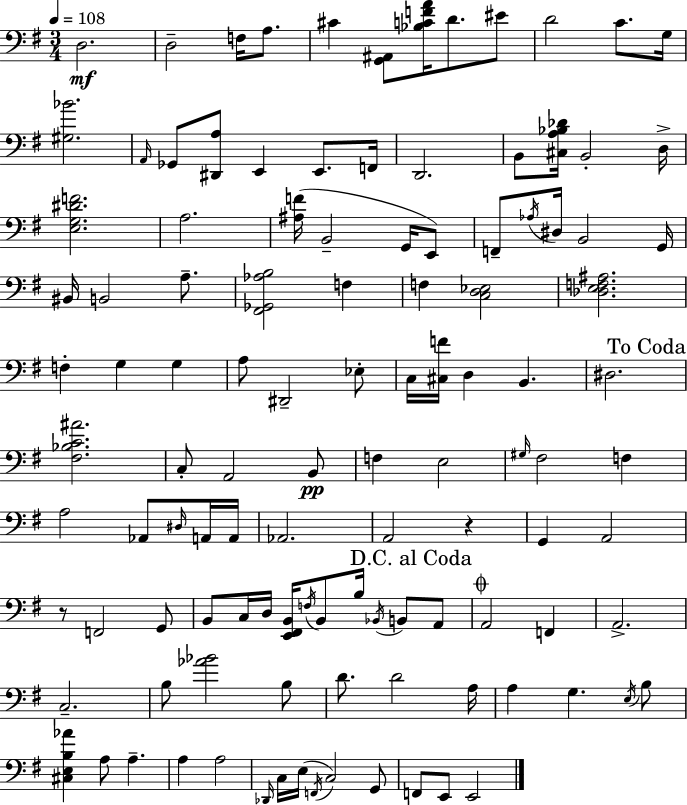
D3/h. D3/h F3/s A3/e. C#4/q [G2,A#2]/e [Bb3,C4,F4,A4]/s D4/e. E#4/e D4/h C4/e. G3/s [G#3,Bb4]/h. {A2/s} Gb2/e [D#2,A3]/e E2/q E2/e. F2/s D2/h. B2/e [C#3,A3,Bb3,Db4]/s B2/h D3/s [E3,G3,D#4,F4]/h. A3/h. [A#3,F4]/s B2/h G2/s E2/e F2/e {Ab3/s} D#3/s B2/h G2/s B#2/s B2/h A3/e. [F#2,Gb2,Ab3,B3]/h F3/q F3/q [C3,D3,Eb3]/h [Db3,E3,F3,A#3]/h. F3/q G3/q G3/q A3/e D#2/h Eb3/e C3/s [C#3,F4]/s D3/q B2/q. D#3/h. [F#3,Bb3,C4,A#4]/h. C3/e A2/h B2/e F3/q E3/h {G#3/s} F#3/h F3/q A3/h Ab2/e {D#3/s} A2/s A2/s Ab2/h. A2/h R/q G2/q A2/h R/e F2/h G2/e B2/e C3/s D3/s [E2,F#2,B2]/s {F3/s} B2/e B3/s {Bb2/s} B2/e A2/e A2/h F2/q A2/h. C3/h. B3/e [Ab4,Bb4]/h B3/e D4/e. D4/h A3/s A3/q G3/q. {E3/s} B3/e [C#3,E3,B3,Ab4]/q A3/e A3/q. A3/q A3/h {Db2/s} C3/s E3/s {F2/s} C3/h G2/e F2/e E2/e E2/h